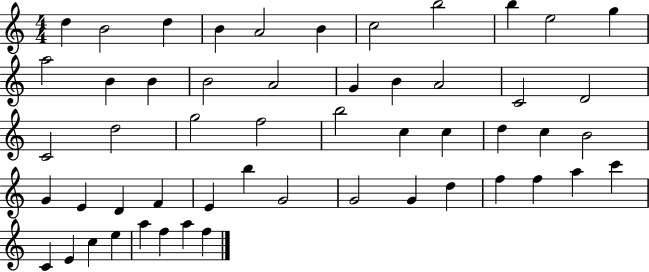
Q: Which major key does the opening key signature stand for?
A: C major